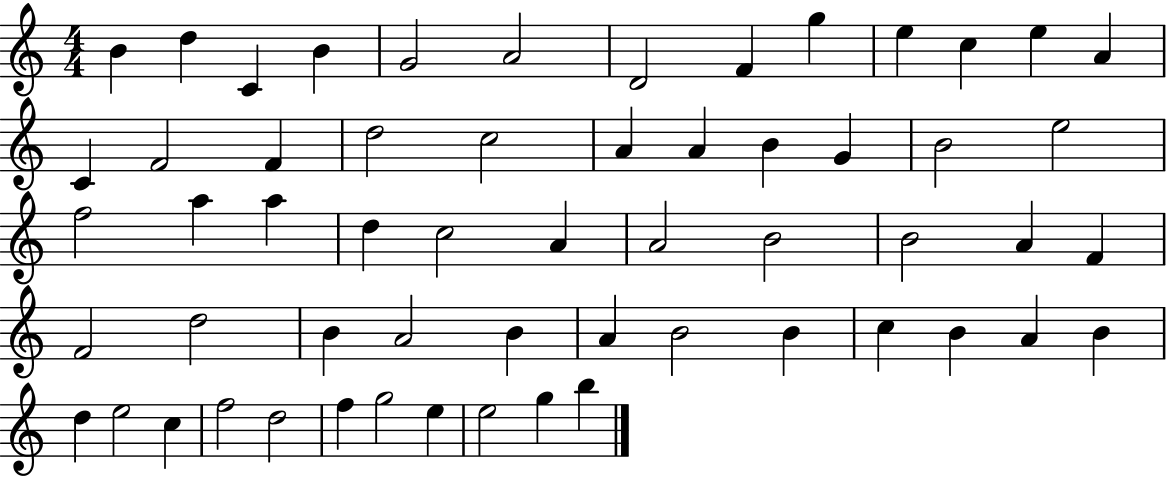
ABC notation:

X:1
T:
M:4/4
L:1/8
K:C
B2 d2 C2 B2 | G4 A4 | D4 F2 g2 | e2 c2 e2 A2 |
C2 F4 F2 | d4 c4 | A2 A2 B2 G2 | B4 e4 |
f4 a2 a2 | d2 c4 A2 | A4 B4 | B4 A2 F2 |
F4 d4 | B2 A4 B2 | A2 B4 B2 | c2 B2 A2 B2 |
d2 e4 c2 | f4 d4 | f2 g4 e2 | e4 g2 b2 |]